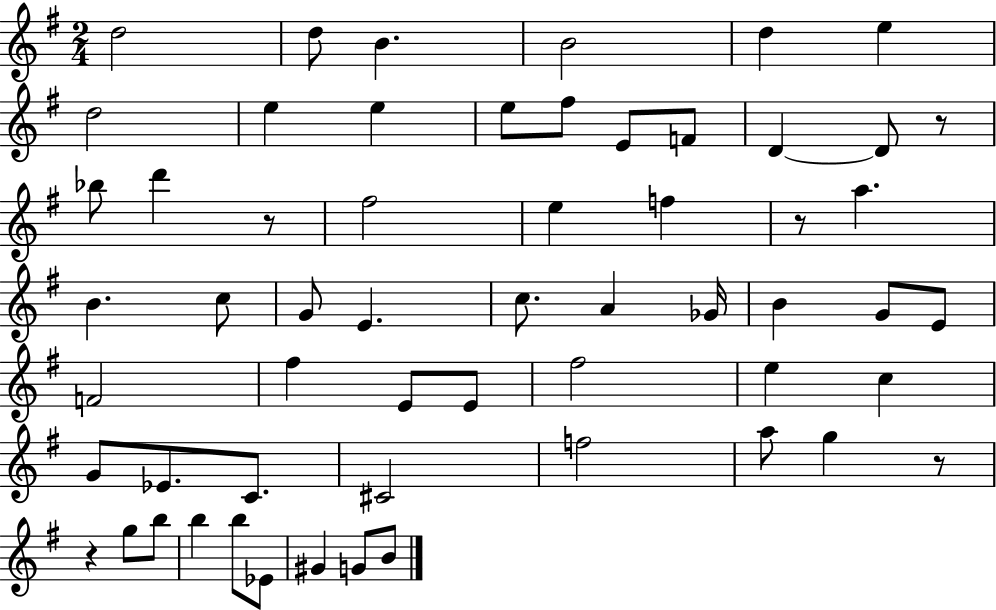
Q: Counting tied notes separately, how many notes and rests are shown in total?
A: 58